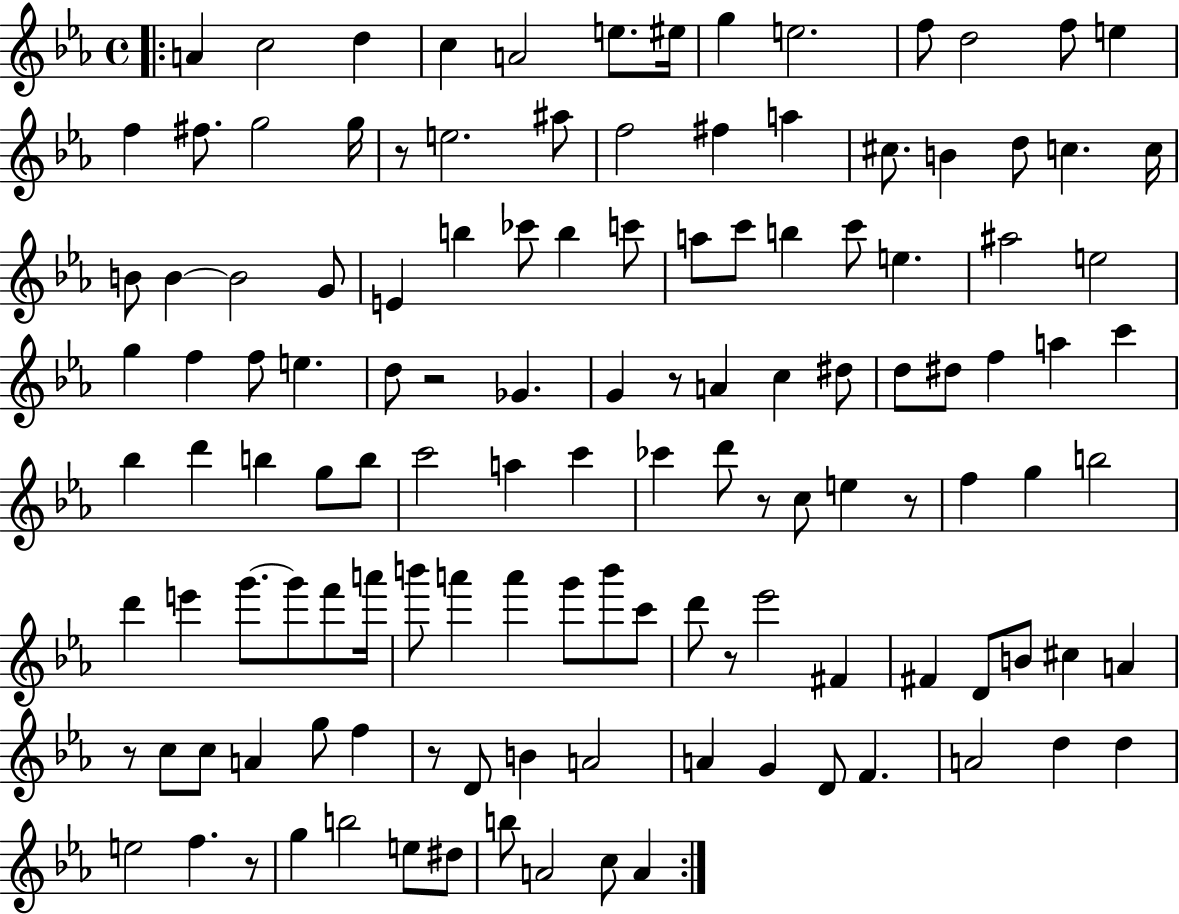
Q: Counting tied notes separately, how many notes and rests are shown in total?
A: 127